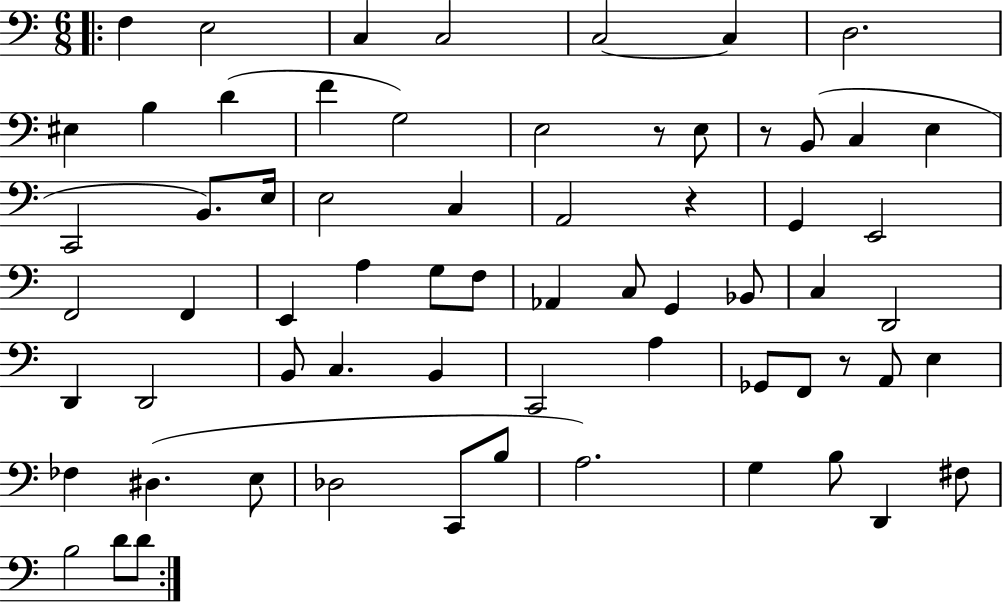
X:1
T:
M:6/8
L:1/8
K:C clef=bass
|: F,2 E,4 | C,2 C,4 | C,4- C,2 | D,6 |
^E,2 B,2 (D2 | F2 G,4) | E,4 z E, | z (B,, C,2 E,2 |
C,,4 B,,3/2) E,/2 | E,4 C,2 | A,,4 z2 | G,,2 E,,4 |
F,,4 F,,2 | E,,2 A,2 G, F, | _A,,2 C, G,,2 _B,, | C,2 D,,4 |
D,,2 D,,4 | B,, C,3 B,,2 | C,,4 A,2 | _G,, F,, z A,, E,2 |
_F,2 (^D,3 E, | _D,4 C,, B, | A,6) | G,2 B, D,,2 ^F, |
B,4 D D :|